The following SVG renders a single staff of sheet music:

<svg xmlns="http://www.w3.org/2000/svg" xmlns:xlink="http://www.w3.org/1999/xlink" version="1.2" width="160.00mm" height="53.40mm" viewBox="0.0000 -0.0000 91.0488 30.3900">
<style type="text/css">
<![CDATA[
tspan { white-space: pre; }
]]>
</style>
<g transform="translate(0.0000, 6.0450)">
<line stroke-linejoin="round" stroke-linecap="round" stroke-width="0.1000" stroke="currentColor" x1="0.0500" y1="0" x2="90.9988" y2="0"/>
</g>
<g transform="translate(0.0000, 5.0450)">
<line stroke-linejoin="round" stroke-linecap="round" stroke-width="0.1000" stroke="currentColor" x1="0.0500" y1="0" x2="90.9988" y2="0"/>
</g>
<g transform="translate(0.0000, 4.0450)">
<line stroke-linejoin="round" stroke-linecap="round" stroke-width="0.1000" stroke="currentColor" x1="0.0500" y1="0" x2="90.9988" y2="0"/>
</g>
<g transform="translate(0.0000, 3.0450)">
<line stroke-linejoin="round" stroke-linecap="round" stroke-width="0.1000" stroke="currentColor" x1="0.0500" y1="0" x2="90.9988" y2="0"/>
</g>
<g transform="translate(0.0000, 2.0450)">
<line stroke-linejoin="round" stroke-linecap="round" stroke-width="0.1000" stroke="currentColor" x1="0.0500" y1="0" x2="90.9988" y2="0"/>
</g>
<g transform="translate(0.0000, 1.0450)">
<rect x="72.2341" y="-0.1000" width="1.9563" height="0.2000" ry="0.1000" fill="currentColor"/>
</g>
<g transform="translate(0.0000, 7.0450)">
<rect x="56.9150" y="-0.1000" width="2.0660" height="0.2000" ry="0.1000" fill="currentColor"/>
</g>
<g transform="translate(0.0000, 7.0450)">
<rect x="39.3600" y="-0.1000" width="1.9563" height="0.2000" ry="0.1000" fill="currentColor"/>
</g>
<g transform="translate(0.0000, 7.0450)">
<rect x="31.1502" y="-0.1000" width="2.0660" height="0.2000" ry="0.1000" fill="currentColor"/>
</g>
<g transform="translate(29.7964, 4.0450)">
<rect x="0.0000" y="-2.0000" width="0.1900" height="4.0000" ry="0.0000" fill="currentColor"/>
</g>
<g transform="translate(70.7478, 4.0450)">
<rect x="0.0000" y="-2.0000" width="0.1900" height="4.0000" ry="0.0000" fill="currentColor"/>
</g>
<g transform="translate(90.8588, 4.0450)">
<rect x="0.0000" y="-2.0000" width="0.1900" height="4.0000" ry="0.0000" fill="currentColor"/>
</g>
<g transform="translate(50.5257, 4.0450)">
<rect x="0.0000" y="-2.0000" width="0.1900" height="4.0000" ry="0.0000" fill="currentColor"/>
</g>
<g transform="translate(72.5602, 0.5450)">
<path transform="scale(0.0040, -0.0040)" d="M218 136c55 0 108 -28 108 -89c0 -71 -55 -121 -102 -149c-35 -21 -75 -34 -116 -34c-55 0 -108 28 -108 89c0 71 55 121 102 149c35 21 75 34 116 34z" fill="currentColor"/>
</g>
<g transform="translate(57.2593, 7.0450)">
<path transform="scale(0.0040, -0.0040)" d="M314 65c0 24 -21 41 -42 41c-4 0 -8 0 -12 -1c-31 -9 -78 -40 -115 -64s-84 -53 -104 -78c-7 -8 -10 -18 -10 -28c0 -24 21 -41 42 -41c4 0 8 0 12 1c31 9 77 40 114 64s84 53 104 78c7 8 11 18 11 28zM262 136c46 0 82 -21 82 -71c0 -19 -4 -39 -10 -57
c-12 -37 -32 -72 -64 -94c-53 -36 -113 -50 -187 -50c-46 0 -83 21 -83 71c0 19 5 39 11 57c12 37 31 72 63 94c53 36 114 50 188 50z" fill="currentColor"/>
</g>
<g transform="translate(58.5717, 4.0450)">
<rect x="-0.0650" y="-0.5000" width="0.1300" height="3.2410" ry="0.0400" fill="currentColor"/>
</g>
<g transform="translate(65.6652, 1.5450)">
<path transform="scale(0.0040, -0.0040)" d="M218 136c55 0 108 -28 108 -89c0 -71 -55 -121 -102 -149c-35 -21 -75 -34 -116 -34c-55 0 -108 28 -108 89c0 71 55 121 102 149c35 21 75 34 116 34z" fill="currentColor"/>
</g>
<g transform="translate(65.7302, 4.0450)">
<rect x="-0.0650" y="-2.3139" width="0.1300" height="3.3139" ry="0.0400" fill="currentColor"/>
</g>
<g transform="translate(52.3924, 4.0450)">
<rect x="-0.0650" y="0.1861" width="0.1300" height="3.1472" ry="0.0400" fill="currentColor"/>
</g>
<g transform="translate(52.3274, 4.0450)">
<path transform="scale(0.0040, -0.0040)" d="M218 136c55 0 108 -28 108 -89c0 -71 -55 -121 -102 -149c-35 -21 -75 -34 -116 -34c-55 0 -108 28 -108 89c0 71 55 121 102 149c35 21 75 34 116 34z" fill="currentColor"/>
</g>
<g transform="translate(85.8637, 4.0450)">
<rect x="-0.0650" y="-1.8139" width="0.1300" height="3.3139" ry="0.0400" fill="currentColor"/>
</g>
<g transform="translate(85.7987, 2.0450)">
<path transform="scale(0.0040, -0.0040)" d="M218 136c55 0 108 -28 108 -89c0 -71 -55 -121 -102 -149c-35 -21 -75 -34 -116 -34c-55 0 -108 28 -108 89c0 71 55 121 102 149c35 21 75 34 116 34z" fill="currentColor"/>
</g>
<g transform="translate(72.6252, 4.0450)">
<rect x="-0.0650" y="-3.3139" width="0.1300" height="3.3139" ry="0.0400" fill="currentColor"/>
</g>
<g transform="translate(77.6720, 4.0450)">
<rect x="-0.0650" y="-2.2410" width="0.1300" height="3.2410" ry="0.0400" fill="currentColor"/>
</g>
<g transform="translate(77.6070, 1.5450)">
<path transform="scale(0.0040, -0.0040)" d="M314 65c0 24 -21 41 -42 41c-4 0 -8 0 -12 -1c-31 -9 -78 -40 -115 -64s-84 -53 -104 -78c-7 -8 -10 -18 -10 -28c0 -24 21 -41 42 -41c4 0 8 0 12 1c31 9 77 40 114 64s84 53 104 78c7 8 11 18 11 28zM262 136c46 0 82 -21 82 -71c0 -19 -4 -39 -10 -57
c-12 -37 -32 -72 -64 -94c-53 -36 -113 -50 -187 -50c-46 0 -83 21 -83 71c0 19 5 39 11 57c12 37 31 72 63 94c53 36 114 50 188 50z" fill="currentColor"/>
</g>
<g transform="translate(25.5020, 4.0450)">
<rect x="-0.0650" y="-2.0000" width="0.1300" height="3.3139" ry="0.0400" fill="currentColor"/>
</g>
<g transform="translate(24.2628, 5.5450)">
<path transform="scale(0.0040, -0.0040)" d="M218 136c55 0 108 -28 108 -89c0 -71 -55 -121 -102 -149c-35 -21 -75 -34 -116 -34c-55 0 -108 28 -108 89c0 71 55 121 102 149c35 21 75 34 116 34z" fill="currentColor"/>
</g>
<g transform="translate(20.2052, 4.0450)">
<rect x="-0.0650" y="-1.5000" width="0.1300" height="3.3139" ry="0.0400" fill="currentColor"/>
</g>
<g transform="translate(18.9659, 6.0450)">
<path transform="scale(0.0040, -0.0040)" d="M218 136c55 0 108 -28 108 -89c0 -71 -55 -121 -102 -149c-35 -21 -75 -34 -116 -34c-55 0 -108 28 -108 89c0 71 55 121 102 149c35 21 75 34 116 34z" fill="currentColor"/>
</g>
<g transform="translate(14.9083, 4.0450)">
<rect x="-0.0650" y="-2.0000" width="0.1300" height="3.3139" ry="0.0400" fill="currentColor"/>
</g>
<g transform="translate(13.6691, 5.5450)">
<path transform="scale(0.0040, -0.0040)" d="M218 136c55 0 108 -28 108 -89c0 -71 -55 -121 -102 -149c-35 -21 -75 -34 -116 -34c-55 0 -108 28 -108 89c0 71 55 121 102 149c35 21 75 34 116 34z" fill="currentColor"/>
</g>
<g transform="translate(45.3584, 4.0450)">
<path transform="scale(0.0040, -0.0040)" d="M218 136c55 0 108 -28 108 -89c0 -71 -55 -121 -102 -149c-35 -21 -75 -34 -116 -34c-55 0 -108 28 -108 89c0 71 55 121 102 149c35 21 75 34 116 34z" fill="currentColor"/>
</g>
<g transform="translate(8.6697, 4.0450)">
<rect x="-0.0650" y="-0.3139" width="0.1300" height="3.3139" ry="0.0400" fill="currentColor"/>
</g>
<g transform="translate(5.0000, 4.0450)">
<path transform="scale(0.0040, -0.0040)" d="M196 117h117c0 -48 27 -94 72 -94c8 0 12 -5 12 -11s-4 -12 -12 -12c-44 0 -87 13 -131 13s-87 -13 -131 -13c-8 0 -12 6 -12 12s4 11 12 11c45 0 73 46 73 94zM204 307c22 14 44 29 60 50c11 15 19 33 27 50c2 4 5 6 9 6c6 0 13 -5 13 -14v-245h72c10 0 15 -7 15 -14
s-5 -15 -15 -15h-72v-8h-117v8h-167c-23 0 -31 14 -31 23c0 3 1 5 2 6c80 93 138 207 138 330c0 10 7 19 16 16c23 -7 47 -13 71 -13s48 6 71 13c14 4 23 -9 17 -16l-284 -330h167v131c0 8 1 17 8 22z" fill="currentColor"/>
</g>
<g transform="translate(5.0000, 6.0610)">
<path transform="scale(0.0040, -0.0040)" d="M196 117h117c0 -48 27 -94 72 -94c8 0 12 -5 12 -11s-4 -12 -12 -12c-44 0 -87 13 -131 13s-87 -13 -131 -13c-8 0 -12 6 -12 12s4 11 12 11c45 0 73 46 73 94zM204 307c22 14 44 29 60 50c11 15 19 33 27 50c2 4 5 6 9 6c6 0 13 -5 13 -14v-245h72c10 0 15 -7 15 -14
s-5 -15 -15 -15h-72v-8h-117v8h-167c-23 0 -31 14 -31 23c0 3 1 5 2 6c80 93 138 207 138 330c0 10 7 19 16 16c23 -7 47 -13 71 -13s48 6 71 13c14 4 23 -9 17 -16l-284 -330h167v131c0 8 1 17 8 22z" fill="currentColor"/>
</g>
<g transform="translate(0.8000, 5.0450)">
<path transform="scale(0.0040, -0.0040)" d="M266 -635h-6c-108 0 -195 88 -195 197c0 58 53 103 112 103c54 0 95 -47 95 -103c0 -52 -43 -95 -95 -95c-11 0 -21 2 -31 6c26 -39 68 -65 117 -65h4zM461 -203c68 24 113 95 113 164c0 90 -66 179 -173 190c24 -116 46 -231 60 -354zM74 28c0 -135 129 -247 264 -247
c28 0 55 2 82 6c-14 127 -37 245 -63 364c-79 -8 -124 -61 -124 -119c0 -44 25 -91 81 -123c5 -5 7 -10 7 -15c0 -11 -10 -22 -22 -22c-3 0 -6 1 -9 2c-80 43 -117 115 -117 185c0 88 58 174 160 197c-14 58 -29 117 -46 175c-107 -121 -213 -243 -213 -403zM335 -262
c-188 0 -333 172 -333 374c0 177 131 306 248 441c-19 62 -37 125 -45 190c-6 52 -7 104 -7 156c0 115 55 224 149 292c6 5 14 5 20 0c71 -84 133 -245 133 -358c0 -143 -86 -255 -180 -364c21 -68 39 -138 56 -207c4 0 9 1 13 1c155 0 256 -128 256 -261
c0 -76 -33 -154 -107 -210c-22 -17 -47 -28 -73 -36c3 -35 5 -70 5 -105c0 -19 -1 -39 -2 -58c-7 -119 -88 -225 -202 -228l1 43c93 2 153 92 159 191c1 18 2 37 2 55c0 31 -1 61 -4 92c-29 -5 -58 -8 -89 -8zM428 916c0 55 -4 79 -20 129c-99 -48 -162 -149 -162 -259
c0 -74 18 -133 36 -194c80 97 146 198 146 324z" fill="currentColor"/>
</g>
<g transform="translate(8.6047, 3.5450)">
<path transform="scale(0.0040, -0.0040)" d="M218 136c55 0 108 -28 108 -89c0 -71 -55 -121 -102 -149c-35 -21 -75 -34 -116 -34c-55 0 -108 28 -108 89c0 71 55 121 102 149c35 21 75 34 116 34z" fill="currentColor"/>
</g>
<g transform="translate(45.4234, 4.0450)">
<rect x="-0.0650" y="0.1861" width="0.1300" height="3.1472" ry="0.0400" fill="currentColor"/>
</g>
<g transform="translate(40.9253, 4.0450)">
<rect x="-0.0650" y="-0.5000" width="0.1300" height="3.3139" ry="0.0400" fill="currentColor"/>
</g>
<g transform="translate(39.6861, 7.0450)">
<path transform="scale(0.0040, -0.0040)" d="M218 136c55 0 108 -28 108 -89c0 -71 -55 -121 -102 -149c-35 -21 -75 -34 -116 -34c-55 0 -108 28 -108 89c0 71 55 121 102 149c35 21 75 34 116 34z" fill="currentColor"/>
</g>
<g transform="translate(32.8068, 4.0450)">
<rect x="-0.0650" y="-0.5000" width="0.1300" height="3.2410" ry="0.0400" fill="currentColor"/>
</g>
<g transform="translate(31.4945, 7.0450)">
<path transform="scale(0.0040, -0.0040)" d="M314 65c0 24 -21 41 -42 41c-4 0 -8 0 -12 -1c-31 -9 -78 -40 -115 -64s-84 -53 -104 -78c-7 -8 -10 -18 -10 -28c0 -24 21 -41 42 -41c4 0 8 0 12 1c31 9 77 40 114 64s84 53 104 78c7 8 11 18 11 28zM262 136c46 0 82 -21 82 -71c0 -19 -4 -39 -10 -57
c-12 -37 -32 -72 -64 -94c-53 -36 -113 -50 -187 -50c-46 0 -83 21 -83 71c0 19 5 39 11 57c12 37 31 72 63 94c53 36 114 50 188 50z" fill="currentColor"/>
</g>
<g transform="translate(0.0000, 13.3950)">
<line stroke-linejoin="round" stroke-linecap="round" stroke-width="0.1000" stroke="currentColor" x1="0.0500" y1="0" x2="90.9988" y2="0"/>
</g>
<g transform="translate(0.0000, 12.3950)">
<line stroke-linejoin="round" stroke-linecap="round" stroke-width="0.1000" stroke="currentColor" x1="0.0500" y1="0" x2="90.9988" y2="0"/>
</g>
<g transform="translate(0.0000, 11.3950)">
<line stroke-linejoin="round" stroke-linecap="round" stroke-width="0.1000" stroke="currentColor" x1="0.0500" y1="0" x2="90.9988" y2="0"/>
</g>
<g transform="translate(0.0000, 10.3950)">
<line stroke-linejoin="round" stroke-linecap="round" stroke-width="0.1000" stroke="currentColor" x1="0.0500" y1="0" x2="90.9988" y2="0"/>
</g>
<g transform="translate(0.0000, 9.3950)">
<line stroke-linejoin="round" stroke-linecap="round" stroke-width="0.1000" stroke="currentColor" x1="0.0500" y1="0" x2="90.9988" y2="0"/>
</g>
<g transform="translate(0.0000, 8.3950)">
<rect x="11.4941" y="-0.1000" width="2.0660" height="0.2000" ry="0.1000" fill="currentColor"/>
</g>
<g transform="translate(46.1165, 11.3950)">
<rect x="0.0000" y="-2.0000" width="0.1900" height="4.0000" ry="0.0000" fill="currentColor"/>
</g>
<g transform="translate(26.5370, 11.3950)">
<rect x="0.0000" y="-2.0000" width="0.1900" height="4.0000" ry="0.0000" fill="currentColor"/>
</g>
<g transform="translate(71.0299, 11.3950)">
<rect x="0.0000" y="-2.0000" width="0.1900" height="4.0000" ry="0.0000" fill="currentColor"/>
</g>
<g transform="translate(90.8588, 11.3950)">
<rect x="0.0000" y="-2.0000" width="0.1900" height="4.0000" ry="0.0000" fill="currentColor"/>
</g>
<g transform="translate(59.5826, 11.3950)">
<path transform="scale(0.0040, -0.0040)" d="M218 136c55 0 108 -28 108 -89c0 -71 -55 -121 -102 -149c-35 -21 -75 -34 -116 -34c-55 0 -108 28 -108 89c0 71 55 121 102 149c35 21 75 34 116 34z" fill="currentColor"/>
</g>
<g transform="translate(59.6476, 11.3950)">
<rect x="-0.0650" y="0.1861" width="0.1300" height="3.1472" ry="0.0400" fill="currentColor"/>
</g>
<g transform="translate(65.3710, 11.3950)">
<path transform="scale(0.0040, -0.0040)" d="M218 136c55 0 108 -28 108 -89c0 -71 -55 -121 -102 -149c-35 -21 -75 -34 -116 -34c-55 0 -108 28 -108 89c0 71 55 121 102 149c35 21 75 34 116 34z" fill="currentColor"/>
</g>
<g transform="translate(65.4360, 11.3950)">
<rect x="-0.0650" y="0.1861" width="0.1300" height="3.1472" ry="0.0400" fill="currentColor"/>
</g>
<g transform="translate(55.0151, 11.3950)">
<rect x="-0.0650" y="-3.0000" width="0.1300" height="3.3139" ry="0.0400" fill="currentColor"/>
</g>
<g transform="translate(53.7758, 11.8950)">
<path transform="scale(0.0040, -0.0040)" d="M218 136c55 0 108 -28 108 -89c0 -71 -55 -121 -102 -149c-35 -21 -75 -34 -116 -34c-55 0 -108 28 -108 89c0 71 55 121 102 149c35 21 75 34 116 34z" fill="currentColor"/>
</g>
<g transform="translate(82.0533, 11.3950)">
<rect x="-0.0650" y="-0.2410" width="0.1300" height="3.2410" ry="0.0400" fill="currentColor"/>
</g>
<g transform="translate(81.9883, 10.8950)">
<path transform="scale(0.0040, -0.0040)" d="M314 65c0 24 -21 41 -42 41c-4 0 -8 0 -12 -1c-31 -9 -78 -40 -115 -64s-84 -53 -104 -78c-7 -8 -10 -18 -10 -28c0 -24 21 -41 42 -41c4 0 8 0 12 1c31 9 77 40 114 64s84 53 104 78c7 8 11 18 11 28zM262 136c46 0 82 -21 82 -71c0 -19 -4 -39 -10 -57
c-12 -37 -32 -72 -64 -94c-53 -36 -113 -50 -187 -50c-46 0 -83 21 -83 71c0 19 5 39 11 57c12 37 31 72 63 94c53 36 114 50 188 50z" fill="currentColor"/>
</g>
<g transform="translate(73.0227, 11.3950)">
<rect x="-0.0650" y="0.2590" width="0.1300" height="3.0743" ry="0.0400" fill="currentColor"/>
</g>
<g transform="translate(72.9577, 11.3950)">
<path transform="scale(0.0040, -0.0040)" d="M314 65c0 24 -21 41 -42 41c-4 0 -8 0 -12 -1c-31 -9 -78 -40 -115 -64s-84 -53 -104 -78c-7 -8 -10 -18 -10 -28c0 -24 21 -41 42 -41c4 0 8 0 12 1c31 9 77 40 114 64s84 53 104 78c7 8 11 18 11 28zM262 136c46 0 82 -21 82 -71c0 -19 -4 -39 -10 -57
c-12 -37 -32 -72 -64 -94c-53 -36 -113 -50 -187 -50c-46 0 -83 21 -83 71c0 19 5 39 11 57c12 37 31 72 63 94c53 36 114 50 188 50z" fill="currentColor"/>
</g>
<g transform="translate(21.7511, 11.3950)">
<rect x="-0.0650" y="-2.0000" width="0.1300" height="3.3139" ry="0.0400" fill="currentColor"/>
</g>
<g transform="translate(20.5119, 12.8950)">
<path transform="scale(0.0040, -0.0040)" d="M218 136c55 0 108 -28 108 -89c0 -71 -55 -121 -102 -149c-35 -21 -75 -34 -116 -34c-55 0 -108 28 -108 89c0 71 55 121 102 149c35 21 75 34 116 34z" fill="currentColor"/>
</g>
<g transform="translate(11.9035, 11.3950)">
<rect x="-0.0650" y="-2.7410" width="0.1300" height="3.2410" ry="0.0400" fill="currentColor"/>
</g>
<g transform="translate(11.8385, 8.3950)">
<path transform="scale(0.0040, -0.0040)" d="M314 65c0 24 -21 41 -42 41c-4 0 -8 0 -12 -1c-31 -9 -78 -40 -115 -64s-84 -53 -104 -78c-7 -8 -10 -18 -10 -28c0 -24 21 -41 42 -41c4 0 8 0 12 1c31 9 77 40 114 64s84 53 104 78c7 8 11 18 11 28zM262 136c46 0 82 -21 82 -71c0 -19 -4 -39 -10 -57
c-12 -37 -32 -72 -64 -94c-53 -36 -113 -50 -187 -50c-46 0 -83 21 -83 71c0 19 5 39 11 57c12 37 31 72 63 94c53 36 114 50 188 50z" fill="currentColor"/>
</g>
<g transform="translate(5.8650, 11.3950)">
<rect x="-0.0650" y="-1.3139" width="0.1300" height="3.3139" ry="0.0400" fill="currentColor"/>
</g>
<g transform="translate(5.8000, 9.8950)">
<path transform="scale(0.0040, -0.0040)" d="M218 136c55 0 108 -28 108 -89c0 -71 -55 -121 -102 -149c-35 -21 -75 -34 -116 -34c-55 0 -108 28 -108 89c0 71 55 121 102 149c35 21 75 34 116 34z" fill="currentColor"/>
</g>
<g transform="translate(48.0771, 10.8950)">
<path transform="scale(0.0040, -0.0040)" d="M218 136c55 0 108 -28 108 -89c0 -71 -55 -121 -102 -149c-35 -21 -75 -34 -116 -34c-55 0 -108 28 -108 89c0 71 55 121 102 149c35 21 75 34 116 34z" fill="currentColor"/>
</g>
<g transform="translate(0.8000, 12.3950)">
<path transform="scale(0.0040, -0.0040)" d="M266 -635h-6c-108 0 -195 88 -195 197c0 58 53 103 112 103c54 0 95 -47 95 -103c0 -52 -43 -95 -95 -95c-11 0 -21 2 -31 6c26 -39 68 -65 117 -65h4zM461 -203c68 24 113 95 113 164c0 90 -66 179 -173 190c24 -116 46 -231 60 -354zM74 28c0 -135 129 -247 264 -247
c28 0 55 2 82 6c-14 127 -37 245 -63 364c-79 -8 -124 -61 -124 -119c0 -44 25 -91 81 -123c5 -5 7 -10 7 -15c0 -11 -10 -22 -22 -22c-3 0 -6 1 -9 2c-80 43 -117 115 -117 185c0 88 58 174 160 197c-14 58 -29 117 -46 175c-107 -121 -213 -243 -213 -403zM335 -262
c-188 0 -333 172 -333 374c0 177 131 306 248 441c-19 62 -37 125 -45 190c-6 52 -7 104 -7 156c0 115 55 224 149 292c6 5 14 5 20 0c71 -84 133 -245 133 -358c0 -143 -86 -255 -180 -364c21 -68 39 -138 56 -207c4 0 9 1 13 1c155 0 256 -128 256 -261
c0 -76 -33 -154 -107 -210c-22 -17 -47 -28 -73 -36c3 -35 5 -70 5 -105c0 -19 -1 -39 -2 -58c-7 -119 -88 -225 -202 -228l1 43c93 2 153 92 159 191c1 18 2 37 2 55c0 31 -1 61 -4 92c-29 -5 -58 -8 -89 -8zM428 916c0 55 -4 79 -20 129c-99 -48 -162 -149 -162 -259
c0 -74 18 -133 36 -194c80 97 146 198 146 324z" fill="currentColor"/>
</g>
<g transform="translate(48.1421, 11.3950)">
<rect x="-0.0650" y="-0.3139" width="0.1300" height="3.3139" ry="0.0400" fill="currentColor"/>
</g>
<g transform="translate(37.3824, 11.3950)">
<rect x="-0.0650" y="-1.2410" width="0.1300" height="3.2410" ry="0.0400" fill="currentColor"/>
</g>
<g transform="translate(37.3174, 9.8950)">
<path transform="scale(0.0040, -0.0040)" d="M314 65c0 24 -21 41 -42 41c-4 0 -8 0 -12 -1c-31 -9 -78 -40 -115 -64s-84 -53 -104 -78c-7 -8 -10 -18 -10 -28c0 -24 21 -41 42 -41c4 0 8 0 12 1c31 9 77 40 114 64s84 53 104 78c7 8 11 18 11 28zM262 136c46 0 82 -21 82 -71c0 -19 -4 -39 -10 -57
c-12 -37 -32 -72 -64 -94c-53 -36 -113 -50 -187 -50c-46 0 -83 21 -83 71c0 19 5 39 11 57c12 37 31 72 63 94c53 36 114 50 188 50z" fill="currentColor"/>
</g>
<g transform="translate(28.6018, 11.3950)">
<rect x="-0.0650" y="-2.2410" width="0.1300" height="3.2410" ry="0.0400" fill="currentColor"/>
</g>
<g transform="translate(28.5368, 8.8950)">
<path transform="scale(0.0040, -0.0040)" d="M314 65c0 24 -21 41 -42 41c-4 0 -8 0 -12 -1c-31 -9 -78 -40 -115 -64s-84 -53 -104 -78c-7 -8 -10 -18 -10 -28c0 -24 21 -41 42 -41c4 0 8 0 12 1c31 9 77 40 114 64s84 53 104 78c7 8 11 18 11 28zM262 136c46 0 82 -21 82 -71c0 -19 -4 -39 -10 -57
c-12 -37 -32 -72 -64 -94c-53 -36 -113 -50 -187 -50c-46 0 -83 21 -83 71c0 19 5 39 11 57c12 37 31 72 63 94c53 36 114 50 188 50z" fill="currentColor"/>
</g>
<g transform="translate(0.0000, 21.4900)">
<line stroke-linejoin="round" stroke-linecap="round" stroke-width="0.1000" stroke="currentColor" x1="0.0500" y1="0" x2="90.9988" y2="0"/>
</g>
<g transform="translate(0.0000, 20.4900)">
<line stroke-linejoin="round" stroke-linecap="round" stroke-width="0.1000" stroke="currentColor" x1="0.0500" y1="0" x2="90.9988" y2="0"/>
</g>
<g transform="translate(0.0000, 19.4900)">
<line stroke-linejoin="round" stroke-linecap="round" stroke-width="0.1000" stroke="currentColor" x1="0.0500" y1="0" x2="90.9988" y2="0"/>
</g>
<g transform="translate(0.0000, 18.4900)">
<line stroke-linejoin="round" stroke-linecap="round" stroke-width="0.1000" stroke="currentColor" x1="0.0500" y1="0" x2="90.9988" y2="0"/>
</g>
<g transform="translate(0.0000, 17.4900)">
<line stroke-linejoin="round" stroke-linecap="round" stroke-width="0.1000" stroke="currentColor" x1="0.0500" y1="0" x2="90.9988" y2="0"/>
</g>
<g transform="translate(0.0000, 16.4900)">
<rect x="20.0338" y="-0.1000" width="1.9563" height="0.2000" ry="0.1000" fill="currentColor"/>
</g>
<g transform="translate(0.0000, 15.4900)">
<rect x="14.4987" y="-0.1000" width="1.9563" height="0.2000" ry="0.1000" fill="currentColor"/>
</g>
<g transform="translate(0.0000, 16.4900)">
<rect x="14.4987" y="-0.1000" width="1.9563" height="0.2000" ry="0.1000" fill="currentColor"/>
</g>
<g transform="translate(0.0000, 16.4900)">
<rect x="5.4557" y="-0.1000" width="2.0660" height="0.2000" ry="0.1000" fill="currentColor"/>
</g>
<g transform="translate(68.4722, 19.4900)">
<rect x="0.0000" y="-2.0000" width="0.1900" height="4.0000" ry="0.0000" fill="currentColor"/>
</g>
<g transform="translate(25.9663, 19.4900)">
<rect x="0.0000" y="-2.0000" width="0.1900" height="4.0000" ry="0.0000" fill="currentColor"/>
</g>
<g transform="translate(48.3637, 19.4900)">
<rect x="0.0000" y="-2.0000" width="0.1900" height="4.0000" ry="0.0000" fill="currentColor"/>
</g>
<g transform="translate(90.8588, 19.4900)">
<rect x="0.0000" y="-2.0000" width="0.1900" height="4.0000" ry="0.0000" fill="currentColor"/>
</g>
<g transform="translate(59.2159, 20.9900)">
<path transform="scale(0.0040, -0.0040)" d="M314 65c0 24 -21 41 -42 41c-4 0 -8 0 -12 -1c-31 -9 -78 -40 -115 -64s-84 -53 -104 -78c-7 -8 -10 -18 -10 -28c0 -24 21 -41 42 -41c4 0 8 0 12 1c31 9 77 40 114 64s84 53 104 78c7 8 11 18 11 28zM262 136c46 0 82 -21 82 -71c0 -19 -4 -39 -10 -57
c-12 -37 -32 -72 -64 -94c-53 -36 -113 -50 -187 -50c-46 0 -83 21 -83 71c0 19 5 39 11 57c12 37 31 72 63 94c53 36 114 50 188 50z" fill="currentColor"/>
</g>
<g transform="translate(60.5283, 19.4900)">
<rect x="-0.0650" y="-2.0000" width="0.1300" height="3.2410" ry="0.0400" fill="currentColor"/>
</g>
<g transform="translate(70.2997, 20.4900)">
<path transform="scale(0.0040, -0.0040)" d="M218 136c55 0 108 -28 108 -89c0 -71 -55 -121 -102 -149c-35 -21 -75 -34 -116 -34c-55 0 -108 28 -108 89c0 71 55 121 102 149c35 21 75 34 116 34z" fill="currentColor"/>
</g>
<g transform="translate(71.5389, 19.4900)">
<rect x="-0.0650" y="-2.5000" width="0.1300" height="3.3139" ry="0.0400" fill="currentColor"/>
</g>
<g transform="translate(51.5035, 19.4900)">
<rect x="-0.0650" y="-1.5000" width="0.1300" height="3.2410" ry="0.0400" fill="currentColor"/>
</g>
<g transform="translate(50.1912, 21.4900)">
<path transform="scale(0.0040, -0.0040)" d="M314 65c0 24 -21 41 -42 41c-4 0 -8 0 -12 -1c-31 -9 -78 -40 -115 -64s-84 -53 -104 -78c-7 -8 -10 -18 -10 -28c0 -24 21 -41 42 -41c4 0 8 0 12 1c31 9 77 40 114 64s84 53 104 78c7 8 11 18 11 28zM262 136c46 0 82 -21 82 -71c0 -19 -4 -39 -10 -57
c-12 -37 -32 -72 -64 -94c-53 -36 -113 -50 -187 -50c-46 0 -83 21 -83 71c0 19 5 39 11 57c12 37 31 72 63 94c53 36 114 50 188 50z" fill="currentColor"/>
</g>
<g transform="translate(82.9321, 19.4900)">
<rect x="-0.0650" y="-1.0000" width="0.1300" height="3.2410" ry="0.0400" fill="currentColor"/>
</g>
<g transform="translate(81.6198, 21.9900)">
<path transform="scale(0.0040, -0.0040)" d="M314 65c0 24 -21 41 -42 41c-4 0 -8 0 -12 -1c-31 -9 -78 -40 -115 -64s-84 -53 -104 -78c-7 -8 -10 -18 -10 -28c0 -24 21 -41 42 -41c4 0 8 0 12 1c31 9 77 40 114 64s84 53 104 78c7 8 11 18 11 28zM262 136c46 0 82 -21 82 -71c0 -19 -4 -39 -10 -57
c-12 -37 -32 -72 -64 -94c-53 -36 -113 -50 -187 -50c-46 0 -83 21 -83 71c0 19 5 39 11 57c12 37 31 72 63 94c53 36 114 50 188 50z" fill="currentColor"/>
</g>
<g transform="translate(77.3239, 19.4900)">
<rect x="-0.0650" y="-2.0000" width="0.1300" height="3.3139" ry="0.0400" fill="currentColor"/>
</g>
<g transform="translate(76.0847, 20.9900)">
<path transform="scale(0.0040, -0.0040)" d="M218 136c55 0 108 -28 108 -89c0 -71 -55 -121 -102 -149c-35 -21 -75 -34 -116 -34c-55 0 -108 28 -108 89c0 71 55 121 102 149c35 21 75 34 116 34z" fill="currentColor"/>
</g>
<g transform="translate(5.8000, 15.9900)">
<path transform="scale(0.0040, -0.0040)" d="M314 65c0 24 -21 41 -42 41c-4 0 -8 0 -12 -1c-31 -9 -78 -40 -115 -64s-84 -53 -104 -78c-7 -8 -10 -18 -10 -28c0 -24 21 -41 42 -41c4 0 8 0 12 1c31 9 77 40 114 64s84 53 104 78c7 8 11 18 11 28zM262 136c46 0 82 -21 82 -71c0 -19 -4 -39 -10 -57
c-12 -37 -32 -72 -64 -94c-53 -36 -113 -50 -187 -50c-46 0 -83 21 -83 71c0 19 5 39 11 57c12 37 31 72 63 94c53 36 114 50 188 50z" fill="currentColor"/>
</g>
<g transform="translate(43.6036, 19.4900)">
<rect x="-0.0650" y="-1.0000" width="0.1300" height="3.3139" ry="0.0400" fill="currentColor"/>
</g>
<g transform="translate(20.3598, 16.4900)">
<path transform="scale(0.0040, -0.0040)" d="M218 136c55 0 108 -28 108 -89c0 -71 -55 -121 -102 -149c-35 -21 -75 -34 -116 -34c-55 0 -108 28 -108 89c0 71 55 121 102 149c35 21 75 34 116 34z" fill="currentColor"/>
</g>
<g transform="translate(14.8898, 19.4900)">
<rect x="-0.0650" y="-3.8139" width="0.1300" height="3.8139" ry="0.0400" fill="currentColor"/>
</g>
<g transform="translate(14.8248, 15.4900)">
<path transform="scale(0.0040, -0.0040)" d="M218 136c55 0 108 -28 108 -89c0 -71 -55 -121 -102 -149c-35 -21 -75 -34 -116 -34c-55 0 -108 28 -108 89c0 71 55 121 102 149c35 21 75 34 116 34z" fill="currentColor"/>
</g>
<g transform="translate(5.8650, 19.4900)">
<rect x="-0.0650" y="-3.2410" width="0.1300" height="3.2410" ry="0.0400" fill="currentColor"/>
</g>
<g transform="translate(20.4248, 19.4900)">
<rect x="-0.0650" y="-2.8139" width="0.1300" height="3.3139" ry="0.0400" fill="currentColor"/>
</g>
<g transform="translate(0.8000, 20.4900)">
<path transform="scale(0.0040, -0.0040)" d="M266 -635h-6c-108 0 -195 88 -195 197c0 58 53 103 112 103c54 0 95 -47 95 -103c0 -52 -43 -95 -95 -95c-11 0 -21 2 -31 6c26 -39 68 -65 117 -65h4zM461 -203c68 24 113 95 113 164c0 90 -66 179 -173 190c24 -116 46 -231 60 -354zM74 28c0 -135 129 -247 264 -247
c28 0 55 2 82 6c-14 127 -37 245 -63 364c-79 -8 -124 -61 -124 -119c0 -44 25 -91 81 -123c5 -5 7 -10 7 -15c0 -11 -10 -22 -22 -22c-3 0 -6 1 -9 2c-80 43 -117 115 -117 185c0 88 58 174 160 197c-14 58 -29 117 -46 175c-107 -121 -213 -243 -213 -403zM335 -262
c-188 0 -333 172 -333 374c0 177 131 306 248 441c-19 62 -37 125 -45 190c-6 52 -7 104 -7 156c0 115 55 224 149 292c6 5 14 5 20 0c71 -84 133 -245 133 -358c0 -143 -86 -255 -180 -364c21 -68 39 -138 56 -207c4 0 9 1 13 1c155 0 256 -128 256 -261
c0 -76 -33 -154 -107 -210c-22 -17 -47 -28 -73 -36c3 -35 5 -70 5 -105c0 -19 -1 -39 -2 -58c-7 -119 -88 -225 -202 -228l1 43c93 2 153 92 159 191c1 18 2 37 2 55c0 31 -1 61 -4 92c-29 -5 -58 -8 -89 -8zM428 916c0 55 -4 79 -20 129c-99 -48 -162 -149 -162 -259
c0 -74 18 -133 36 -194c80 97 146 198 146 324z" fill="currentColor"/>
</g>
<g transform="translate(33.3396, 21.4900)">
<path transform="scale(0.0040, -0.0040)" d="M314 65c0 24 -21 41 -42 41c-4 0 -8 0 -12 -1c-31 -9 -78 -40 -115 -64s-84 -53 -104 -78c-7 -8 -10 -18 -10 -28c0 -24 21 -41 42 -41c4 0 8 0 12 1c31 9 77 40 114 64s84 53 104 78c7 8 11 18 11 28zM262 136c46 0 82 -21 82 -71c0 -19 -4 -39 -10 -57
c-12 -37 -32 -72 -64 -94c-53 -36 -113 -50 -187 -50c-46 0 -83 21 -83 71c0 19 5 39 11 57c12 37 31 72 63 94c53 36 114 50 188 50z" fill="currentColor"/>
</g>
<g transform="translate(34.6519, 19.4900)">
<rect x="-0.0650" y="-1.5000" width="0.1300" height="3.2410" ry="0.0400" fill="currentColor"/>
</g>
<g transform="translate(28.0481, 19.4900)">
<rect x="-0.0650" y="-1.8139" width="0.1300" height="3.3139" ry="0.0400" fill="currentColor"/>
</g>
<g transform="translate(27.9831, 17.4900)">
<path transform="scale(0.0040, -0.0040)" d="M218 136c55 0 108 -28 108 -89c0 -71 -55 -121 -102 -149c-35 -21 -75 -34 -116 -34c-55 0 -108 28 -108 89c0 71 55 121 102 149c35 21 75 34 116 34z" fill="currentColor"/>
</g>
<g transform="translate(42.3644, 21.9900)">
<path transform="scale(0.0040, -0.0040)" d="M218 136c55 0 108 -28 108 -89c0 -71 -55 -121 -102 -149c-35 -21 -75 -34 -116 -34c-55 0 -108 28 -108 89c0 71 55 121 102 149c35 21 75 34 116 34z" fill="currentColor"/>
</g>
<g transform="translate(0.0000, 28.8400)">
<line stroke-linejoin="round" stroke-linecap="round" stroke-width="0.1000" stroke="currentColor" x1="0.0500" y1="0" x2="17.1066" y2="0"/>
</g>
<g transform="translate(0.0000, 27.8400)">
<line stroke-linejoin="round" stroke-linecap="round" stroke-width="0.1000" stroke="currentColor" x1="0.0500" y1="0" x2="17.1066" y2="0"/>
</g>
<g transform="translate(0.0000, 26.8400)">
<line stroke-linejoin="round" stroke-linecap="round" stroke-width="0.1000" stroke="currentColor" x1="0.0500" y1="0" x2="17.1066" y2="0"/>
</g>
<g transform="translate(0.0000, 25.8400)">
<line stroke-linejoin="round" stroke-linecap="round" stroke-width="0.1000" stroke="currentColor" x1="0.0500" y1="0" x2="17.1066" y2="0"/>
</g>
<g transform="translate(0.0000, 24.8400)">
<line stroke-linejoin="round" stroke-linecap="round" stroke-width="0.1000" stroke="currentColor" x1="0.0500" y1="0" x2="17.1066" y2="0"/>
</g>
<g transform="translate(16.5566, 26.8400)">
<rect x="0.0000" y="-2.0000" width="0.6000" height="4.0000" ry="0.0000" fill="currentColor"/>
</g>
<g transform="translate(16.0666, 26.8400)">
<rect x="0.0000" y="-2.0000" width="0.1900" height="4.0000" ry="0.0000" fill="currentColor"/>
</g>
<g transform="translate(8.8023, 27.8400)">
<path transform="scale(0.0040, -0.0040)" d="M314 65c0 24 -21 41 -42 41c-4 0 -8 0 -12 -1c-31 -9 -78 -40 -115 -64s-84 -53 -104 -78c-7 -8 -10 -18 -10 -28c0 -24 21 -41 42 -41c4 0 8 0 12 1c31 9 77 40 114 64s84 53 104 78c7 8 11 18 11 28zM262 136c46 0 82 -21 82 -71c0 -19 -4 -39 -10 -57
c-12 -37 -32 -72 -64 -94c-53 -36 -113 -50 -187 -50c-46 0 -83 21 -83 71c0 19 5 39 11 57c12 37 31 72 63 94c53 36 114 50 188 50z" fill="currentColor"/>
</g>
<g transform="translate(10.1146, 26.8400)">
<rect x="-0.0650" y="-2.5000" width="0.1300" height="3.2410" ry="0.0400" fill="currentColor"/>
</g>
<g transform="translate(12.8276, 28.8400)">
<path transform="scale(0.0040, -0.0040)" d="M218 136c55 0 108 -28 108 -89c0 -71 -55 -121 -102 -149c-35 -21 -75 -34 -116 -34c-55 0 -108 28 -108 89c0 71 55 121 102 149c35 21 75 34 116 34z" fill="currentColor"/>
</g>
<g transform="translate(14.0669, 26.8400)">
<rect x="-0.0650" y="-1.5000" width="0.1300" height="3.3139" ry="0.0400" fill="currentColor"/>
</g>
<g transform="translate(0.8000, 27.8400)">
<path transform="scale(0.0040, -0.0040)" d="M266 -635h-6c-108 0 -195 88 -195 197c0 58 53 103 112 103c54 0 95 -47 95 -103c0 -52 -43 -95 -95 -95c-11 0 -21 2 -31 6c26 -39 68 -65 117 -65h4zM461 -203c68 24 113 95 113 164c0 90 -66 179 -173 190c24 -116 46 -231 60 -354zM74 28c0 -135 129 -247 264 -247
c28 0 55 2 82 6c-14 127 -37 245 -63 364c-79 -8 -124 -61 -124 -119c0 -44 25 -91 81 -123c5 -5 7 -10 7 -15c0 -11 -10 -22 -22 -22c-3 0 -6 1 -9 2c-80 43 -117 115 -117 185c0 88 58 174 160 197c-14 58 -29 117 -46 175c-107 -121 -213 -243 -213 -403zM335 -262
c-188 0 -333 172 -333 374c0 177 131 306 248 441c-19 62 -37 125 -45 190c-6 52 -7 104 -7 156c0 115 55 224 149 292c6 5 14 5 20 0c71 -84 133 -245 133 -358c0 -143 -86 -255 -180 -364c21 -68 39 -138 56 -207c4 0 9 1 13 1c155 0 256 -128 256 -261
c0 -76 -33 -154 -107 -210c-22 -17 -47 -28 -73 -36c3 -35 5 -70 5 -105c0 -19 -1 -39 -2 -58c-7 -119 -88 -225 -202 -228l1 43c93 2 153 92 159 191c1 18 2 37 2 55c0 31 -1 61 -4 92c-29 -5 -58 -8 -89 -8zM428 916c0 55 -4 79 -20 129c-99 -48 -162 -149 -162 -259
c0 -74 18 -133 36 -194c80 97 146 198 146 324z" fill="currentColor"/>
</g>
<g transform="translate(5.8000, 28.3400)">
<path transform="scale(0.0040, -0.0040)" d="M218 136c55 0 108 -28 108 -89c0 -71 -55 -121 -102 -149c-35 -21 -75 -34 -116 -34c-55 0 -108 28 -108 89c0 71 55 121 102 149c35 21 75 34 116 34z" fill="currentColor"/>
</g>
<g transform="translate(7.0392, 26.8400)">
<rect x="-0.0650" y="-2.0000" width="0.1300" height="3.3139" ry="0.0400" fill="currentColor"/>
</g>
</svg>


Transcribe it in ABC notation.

X:1
T:
M:4/4
L:1/8
K:C
c2 F2 E2 F2 | C4 C2 B2 | B2 C4 g2 | b2 g4 f2 |
e2 a4 F2 | g4 e4 | c2 A2 B2 B2 | B4 c4 |
b4 c'2 a2 | f2 E4 D2 | E4 F4 | G2 F2 D4 |
F2 G4 E2 |]